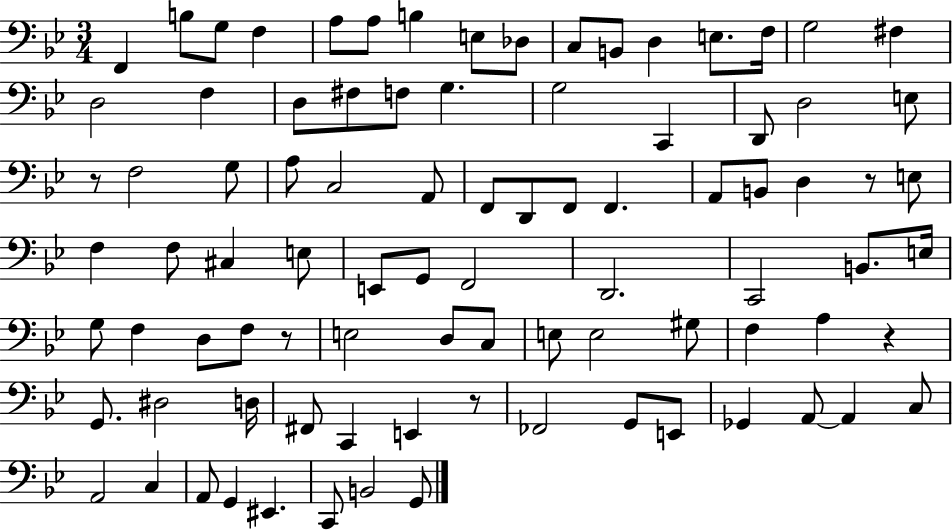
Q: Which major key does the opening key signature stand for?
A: Bb major